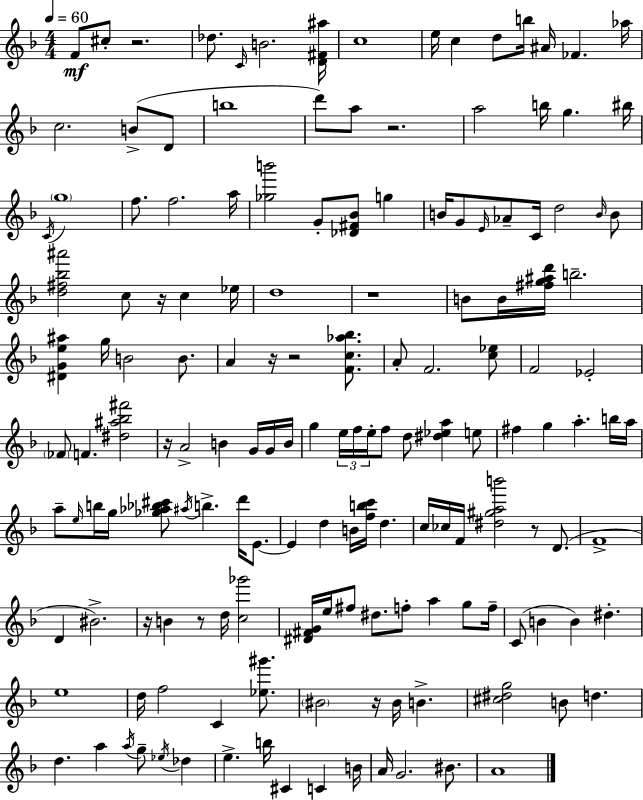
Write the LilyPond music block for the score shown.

{
  \clef treble
  \numericTimeSignature
  \time 4/4
  \key f \major
  \tempo 4 = 60
  f'8\mf cis''8-. r2. | des''8. \grace { c'16 } b'2. <d' fis' ais''>16 | c''1 | e''16 c''4 d''8 b''16 ais'16 fes'4. aes''16 | \break c''2. b'8->( d'8 | b''1 | d'''8) a''8 r2. | a''2 b''16 g''4. bis''16 | \break \acciaccatura { c'16 } \parenthesize g''1 | f''8. f''2. a''16 | <ges'' b'''>2 g'8-. <des' fis' bes'>8 g''4 | b'16 g'8 \grace { e'16 } aes'8-- c'16 d''2 \grace { b'16 } b'8 | \break <d'' fis'' bes'' ais'''>2 c''8 r16 c''4 ees''16 | d''1 | r1 | b'8 b'16 <fis'' g'' ais'' d'''>16 b''2.-- | \break <dis' g' e'' ais''>4 g''16 b'2 b'8. | a'4 r16 r2 <f' c'' aes'' bes''>8. | a'8-. f'2. <c'' ees''>8 | f'2 ees'2-. | \break \parenthesize fes'8 f'4. <dis'' ais'' bes'' fis'''>2 | r16 a'2-> b'4 g'16 g'16 b'16 | g''4 \tuplet 3/2 { e''16 f''16 e''16-. } f''8 d''8 <dis'' ees'' a''>4 e''8 | fis''4 g''4 a''4.-. b''16 a''16 | \break a''8-- \grace { e''16 } b''16 g''16 <ges'' aes'' bes'' cis'''>8 \acciaccatura { ais''16 } b''4.-> d'''16 e'8.~ | e'4 d''4 b'16 <f'' b'' c'''>16 d''4. | c''16 ces''16 f'16 <dis'' gis'' a'' b'''>2 r8 d'8.( | f'1-> | \break d'4 bis'2.->) | r16 b'4 r8 d''16 <c'' ges'''>2 | <dis' fis' g'>16 e''16 fis''8 dis''8. f''8-. a''4 g''8 f''16-- | c'8( b'4 b'4) dis''4.-. | \break e''1 | d''16 f''2 c'4 <ees'' gis'''>8. | \parenthesize bis'2 r16 bis'16 b'4.-> | <cis'' dis'' g''>2 b'8 d''4. | \break d''4. a''4 \acciaccatura { a''16 } g''8-- \acciaccatura { ees''16 } des''4 | e''4.-> b''16 cis'4 c'4 b'16 | a'16 g'2. bis'8. | a'1 | \break \bar "|."
}